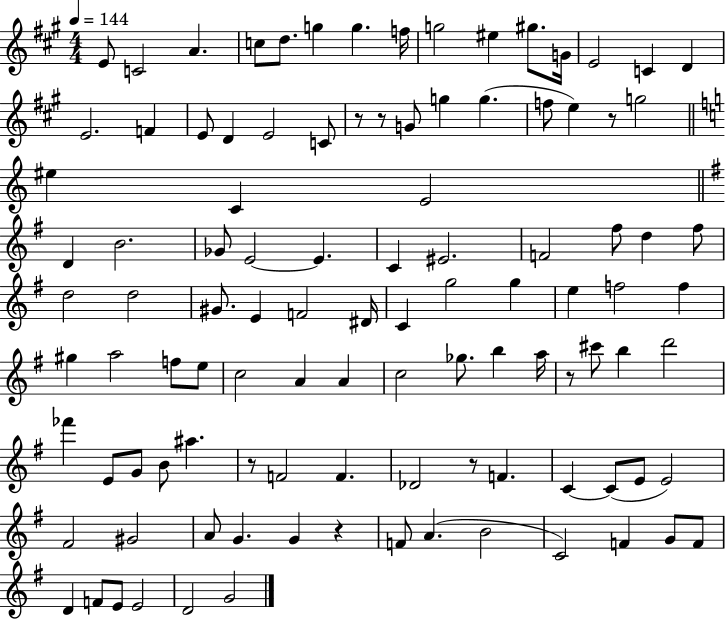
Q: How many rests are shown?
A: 7